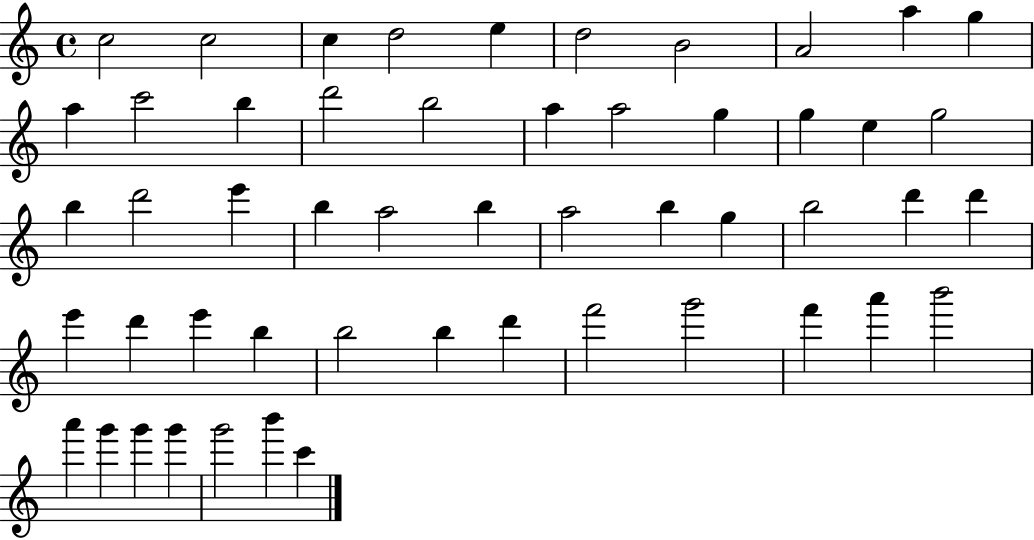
{
  \clef treble
  \time 4/4
  \defaultTimeSignature
  \key c \major
  c''2 c''2 | c''4 d''2 e''4 | d''2 b'2 | a'2 a''4 g''4 | \break a''4 c'''2 b''4 | d'''2 b''2 | a''4 a''2 g''4 | g''4 e''4 g''2 | \break b''4 d'''2 e'''4 | b''4 a''2 b''4 | a''2 b''4 g''4 | b''2 d'''4 d'''4 | \break e'''4 d'''4 e'''4 b''4 | b''2 b''4 d'''4 | f'''2 g'''2 | f'''4 a'''4 b'''2 | \break a'''4 g'''4 g'''4 g'''4 | g'''2 b'''4 c'''4 | \bar "|."
}